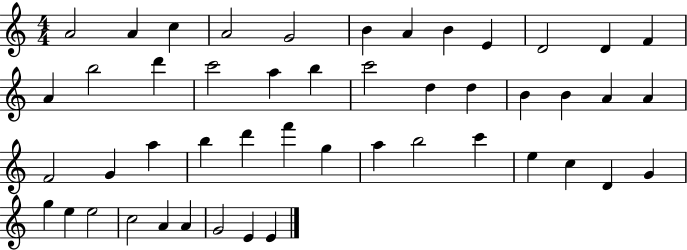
{
  \clef treble
  \numericTimeSignature
  \time 4/4
  \key c \major
  a'2 a'4 c''4 | a'2 g'2 | b'4 a'4 b'4 e'4 | d'2 d'4 f'4 | \break a'4 b''2 d'''4 | c'''2 a''4 b''4 | c'''2 d''4 d''4 | b'4 b'4 a'4 a'4 | \break f'2 g'4 a''4 | b''4 d'''4 f'''4 g''4 | a''4 b''2 c'''4 | e''4 c''4 d'4 g'4 | \break g''4 e''4 e''2 | c''2 a'4 a'4 | g'2 e'4 e'4 | \bar "|."
}